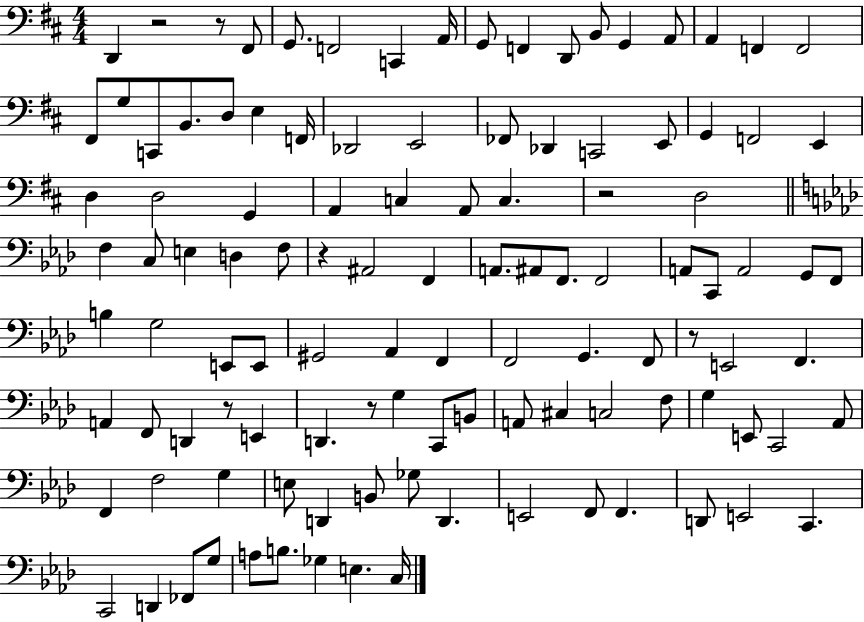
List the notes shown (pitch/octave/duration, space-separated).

D2/q R/h R/e F#2/e G2/e. F2/h C2/q A2/s G2/e F2/q D2/e B2/e G2/q A2/e A2/q F2/q F2/h F#2/e G3/e C2/e B2/e. D3/e E3/q F2/s Db2/h E2/h Fb2/e Db2/q C2/h E2/e G2/q F2/h E2/q D3/q D3/h G2/q A2/q C3/q A2/e C3/q. R/h D3/h F3/q C3/e E3/q D3/q F3/e R/q A#2/h F2/q A2/e. A#2/e F2/e. F2/h A2/e C2/e A2/h G2/e F2/e B3/q G3/h E2/e E2/e G#2/h Ab2/q F2/q F2/h G2/q. F2/e R/e E2/h F2/q. A2/q F2/e D2/q R/e E2/q D2/q. R/e G3/q C2/e B2/e A2/e C#3/q C3/h F3/e G3/q E2/e C2/h Ab2/e F2/q F3/h G3/q E3/e D2/q B2/e Gb3/e D2/q. E2/h F2/e F2/q. D2/e E2/h C2/q. C2/h D2/q Fb2/e G3/e A3/e B3/e. Gb3/q E3/q. C3/s